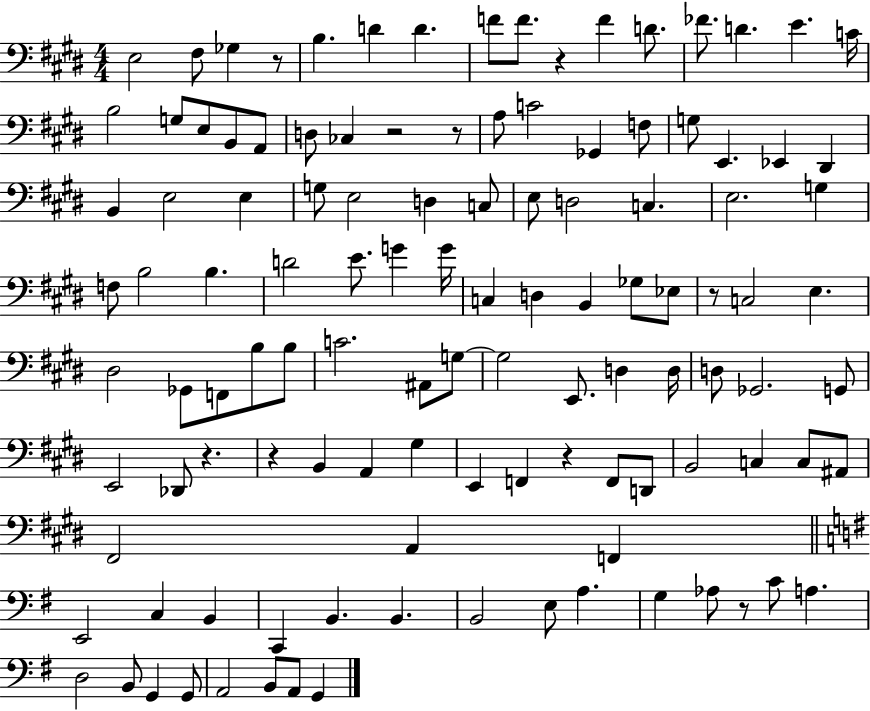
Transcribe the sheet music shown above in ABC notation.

X:1
T:
M:4/4
L:1/8
K:E clef=bass
E,4 F, _G,2 z | B,3 =D2 =D3 | =F =F3/2 z2 =F2 =D3/2 | _F3/2 =D3 E3 =C/2 |
B,4 =G, E, B,, A,, | =D, _C,2 z4 z | A, =C4 _G,,2 =F, | =G, E,,3 _E,,2 D,,2 |
B,,2 E,4 E,2 | =G, E,4 =D,2 =C, | E, =D,4 =C,3 | E,6 =G,2 |
=F, B,4 B,3 | =D4 E3/2 =G2 =G/2 | =C,2 =D,2 B,,2 _G, _E, | z =C,4 E,3 |
D,4 _G,, =F,, B, B, | =C6 ^A,, =G,- | =G,4 E,,3/2 =D,2 =D,/2 | =D, _G,,6 =G,, |
E,,4 _D,, z3 | z2 B,,2 A,,2 G,2 | E,,2 =F,,2 z2 =F,, =D,, | B,,4 =C,2 =C, ^A,, |
F,,4 A,,2 =F,,2 ||
K:G clef=bass
E,,4 C,2 B,,2 | C,,2 B,,3 B,,3 | B,,4 E, A,3 | G,2 _A, z C =A,3 |
D,4 B,, G,,2 G,, | A,,4 B,, A,, G,,2 |]